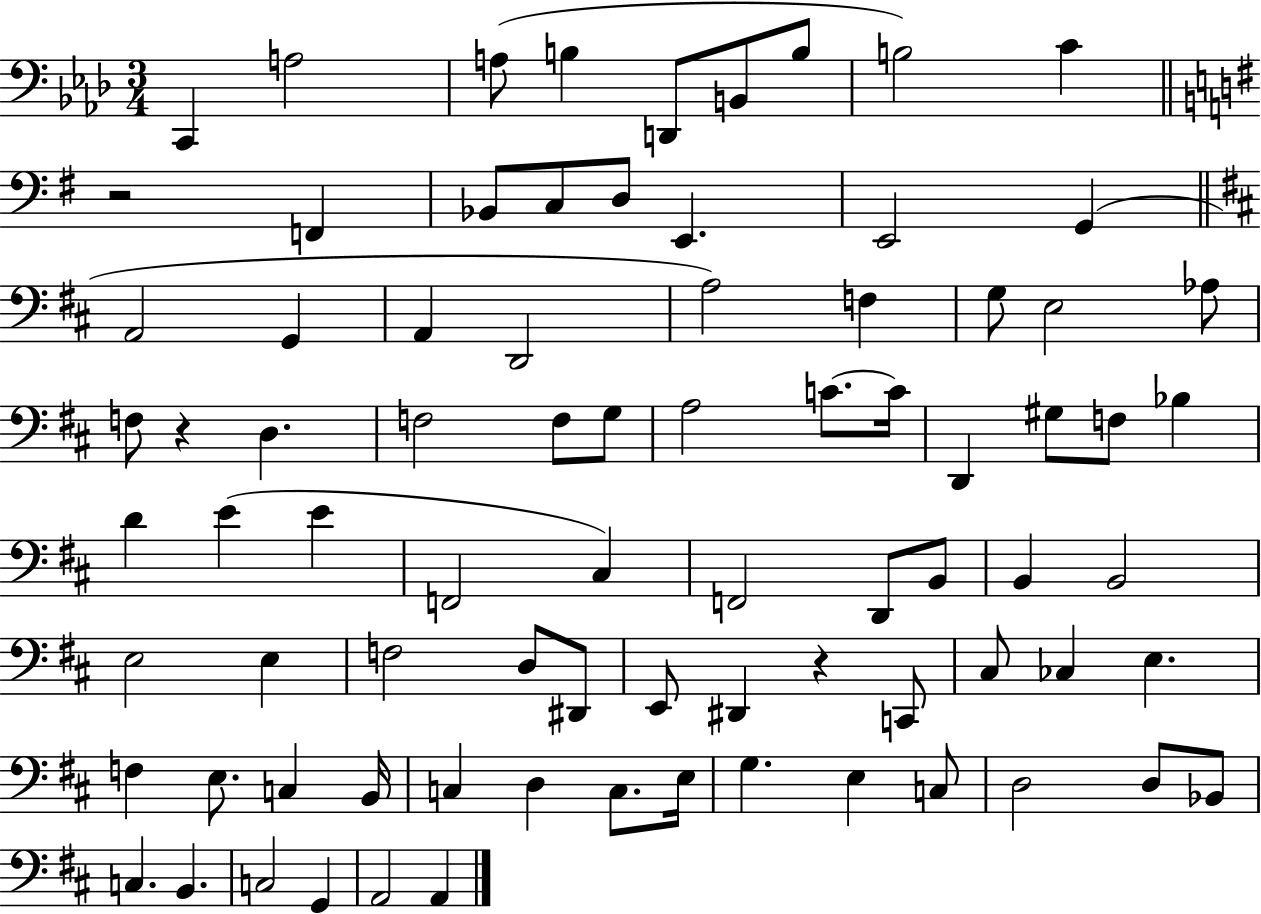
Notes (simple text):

C2/q A3/h A3/e B3/q D2/e B2/e B3/e B3/h C4/q R/h F2/q Bb2/e C3/e D3/e E2/q. E2/h G2/q A2/h G2/q A2/q D2/h A3/h F3/q G3/e E3/h Ab3/e F3/e R/q D3/q. F3/h F3/e G3/e A3/h C4/e. C4/s D2/q G#3/e F3/e Bb3/q D4/q E4/q E4/q F2/h C#3/q F2/h D2/e B2/e B2/q B2/h E3/h E3/q F3/h D3/e D#2/e E2/e D#2/q R/q C2/e C#3/e Cb3/q E3/q. F3/q E3/e. C3/q B2/s C3/q D3/q C3/e. E3/s G3/q. E3/q C3/e D3/h D3/e Bb2/e C3/q. B2/q. C3/h G2/q A2/h A2/q